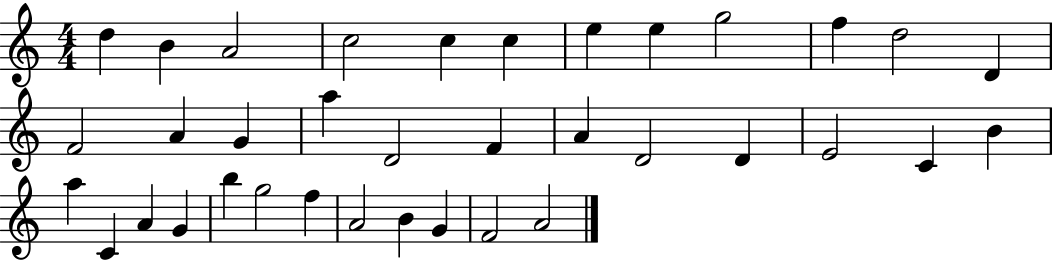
D5/q B4/q A4/h C5/h C5/q C5/q E5/q E5/q G5/h F5/q D5/h D4/q F4/h A4/q G4/q A5/q D4/h F4/q A4/q D4/h D4/q E4/h C4/q B4/q A5/q C4/q A4/q G4/q B5/q G5/h F5/q A4/h B4/q G4/q F4/h A4/h